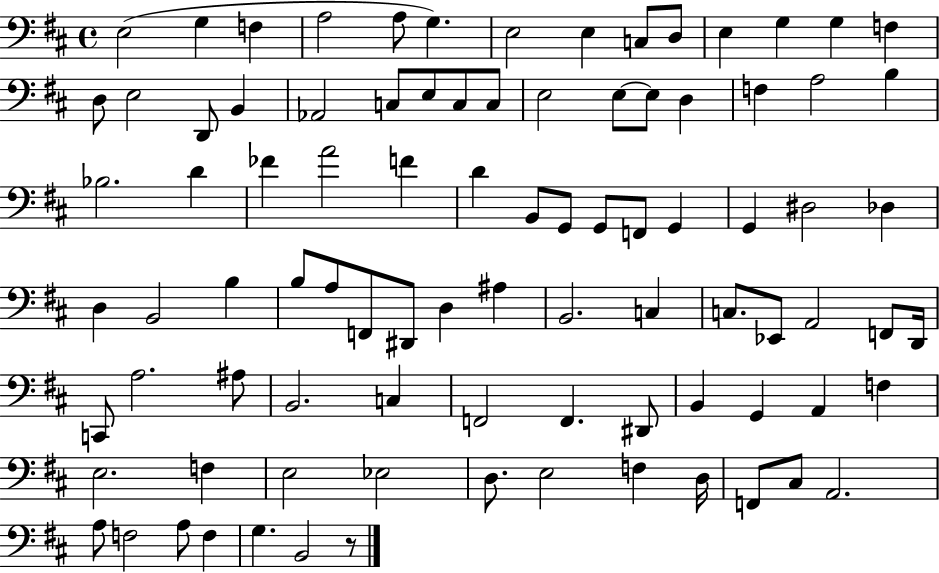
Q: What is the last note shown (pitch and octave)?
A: B2